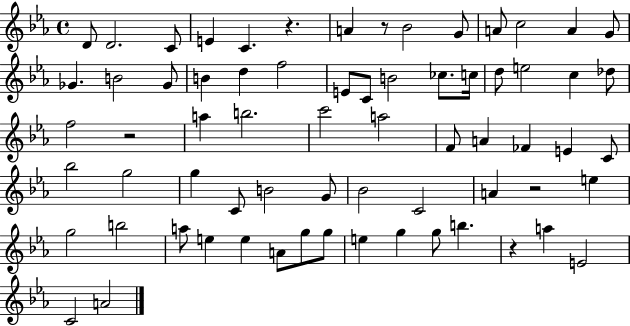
D4/e D4/h. C4/e E4/q C4/q. R/q. A4/q R/e Bb4/h G4/e A4/e C5/h A4/q G4/e Gb4/q. B4/h Gb4/e B4/q D5/q F5/h E4/e C4/e B4/h Cb5/e. C5/s D5/e E5/h C5/q Db5/e F5/h R/h A5/q B5/h. C6/h A5/h F4/e A4/q Fb4/q E4/q C4/e Bb5/h G5/h G5/q C4/e B4/h G4/e Bb4/h C4/h A4/q R/h E5/q G5/h B5/h A5/e E5/q E5/q A4/e G5/e G5/e E5/q G5/q G5/e B5/q. R/q A5/q E4/h C4/h A4/h